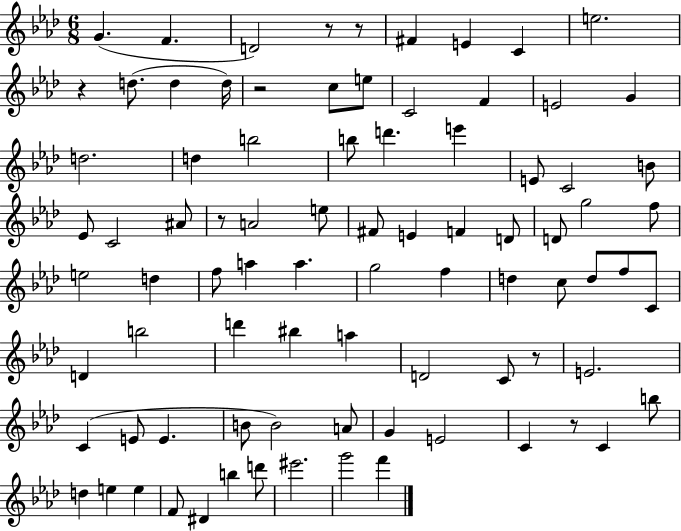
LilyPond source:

{
  \clef treble
  \numericTimeSignature
  \time 6/8
  \key aes \major
  g'4.( f'4. | d'2) r8 r8 | fis'4 e'4 c'4 | e''2. | \break r4 d''8.( d''4 d''16) | r2 c''8 e''8 | c'2 f'4 | e'2 g'4 | \break d''2. | d''4 b''2 | b''8 d'''4. e'''4 | e'8 c'2 b'8 | \break ees'8 c'2 ais'8 | r8 a'2 e''8 | fis'8 e'4 f'4 d'8 | d'8 g''2 f''8 | \break e''2 d''4 | f''8 a''4 a''4. | g''2 f''4 | d''4 c''8 d''8 f''8 c'8 | \break d'4 b''2 | d'''4 bis''4 a''4 | d'2 c'8 r8 | e'2. | \break c'4( e'8 e'4. | b'8 b'2) a'8 | g'4 e'2 | c'4 r8 c'4 b''8 | \break d''4 e''4 e''4 | f'8 dis'4 b''4 d'''8 | eis'''2. | g'''2 f'''4 | \break \bar "|."
}